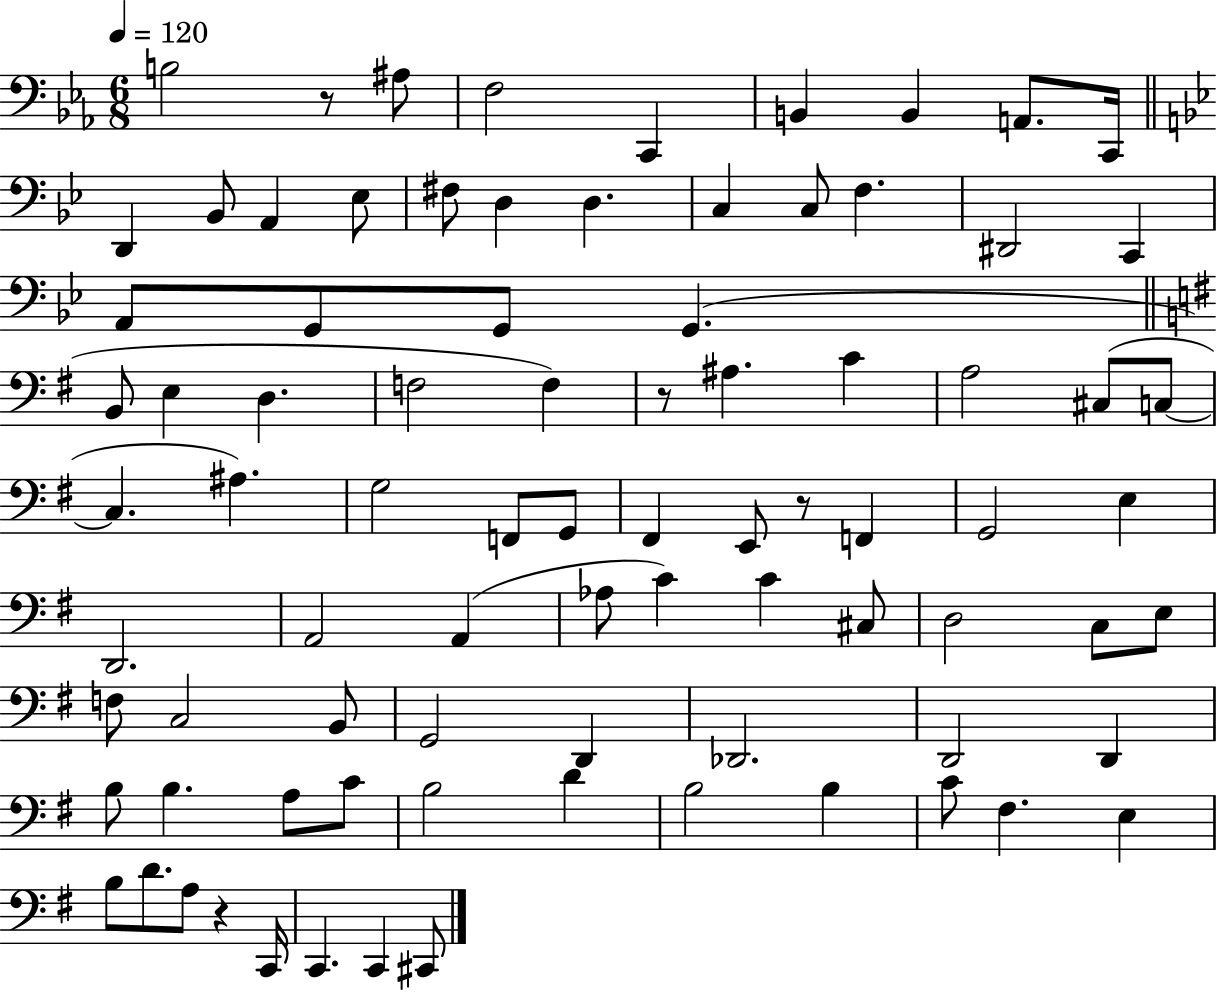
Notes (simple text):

B3/h R/e A#3/e F3/h C2/q B2/q B2/q A2/e. C2/s D2/q Bb2/e A2/q Eb3/e F#3/e D3/q D3/q. C3/q C3/e F3/q. D#2/h C2/q A2/e G2/e G2/e G2/q. B2/e E3/q D3/q. F3/h F3/q R/e A#3/q. C4/q A3/h C#3/e C3/e C3/q. A#3/q. G3/h F2/e G2/e F#2/q E2/e R/e F2/q G2/h E3/q D2/h. A2/h A2/q Ab3/e C4/q C4/q C#3/e D3/h C3/e E3/e F3/e C3/h B2/e G2/h D2/q Db2/h. D2/h D2/q B3/e B3/q. A3/e C4/e B3/h D4/q B3/h B3/q C4/e F#3/q. E3/q B3/e D4/e. A3/e R/q C2/s C2/q. C2/q C#2/e